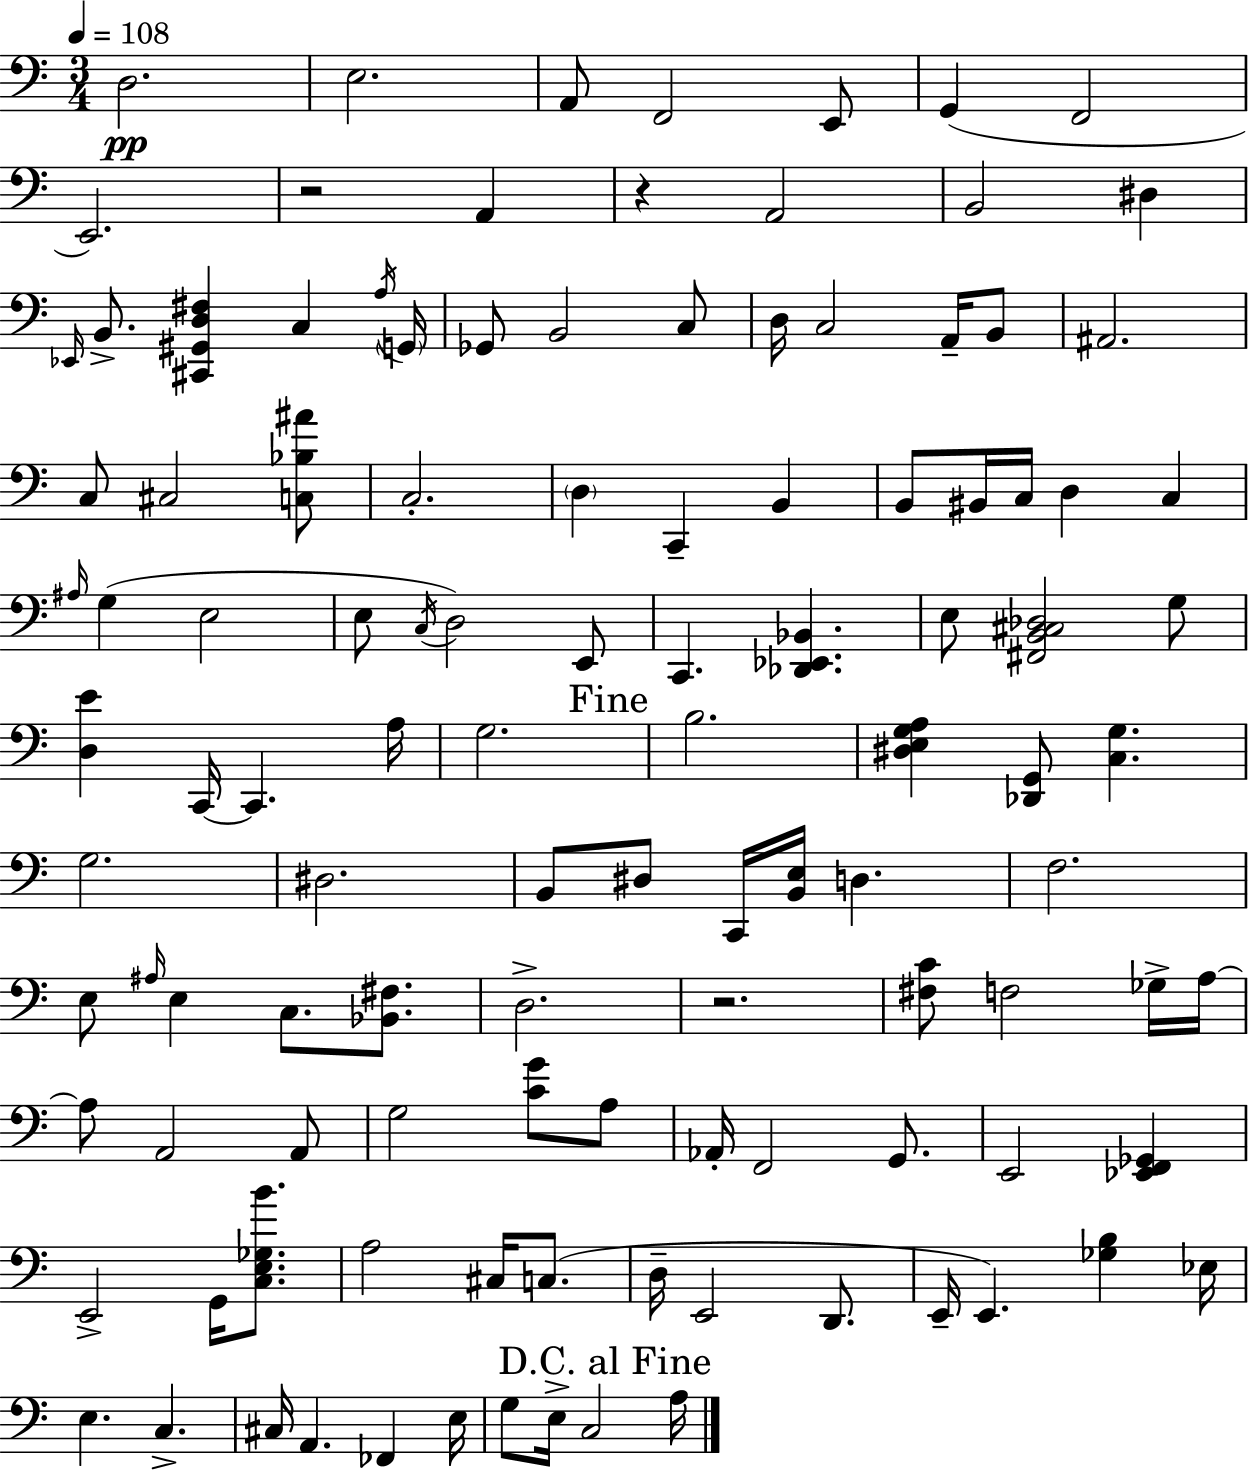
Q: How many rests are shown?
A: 3